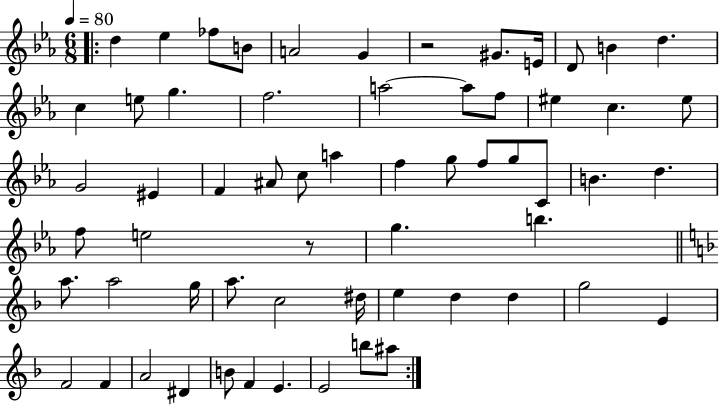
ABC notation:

X:1
T:
M:6/8
L:1/8
Q:1/4=80
K:Eb
|: d2 e2 _f =B | =A4 G2 | z4 ^G3/2 =E/2 | D =B2 d3 |
c2 =e g3 | f6 | =a4- =a f | ^e2 c3 ^e |
G4 ^E2 | F2 ^A c =a2 | f2 g f g C | =B3 d3 |
f =e4 z | g3 =b3 ||
K:F
a3/2 a4 g/2 | a3/2 c4 ^d/2 | e2 d2 d2 | g4 E2 |
F4 F2 | A4 ^D2 | =B F2 E3 | E4 =b ^a :|